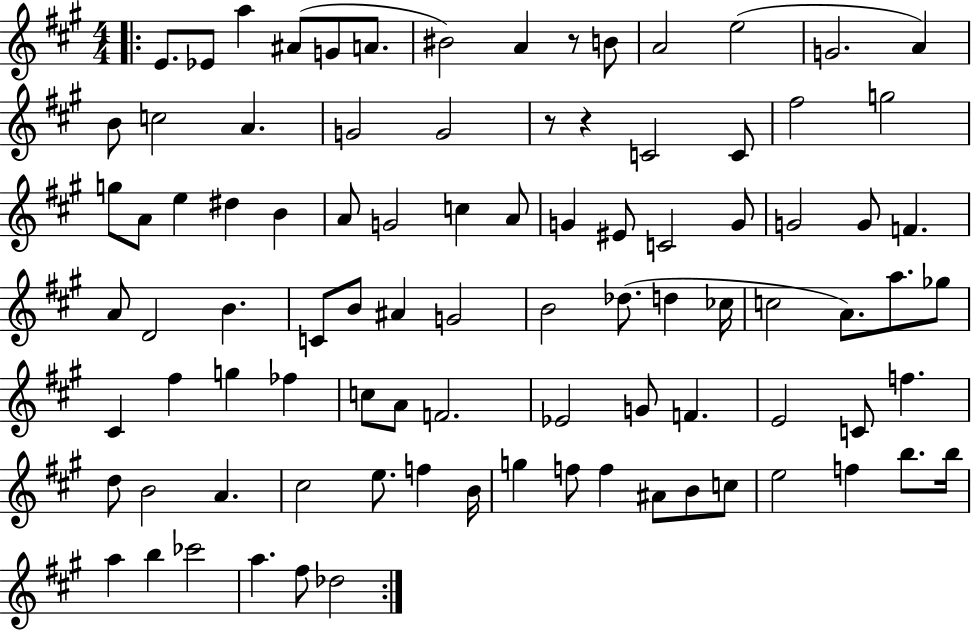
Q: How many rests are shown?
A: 3